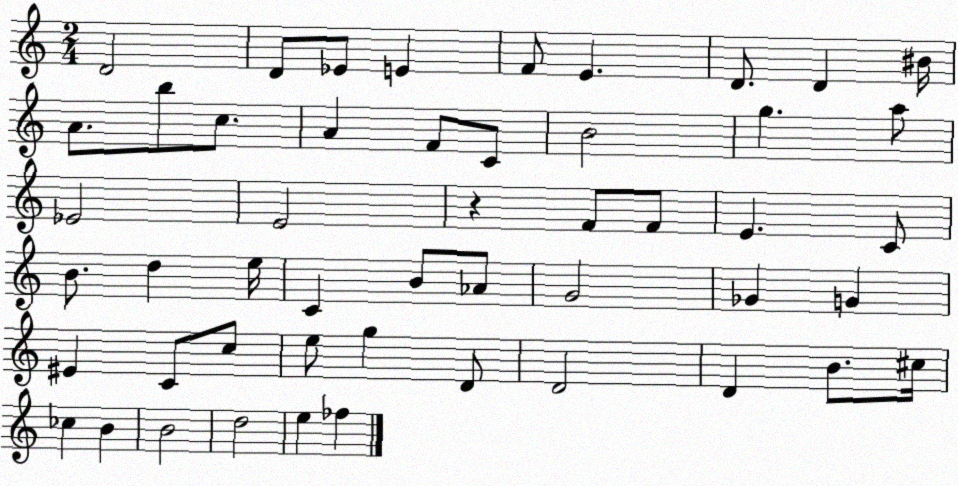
X:1
T:
M:2/4
L:1/8
K:C
D4 | D _E =E2 | F E3 | D3/2 D2 ^B/2 |
A3/2 b c3/2 | A2 F C | B4 | g3 a |
_E4 | E4 | z2 F F | E3 C |
B3/2 d2 e/2 | C2 B _A | G4 | _G2 =G2 |
^E2 C c | e g2 D | D4 | D2 B3/2 ^c/2 |
_c2 B2 | B4 | d4 | e2 _f2 |]